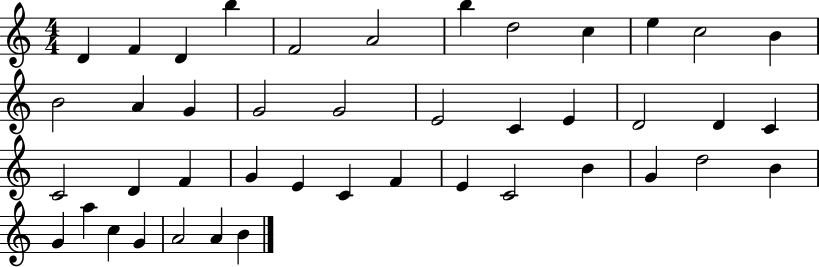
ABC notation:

X:1
T:
M:4/4
L:1/8
K:C
D2 F2 D2 b2 | F4 A4 | b2 d4 c2 | e2 c4 B2 |
B4 A2 G2 | G4 G4 | E4 C2 E2 | D4 D2 C2 |
C4 D2 F2 | G2 E2 C2 F2 | E2 C4 B2 | G2 d4 B2 |
G2 a2 c2 G2 | A4 A2 B2 |]